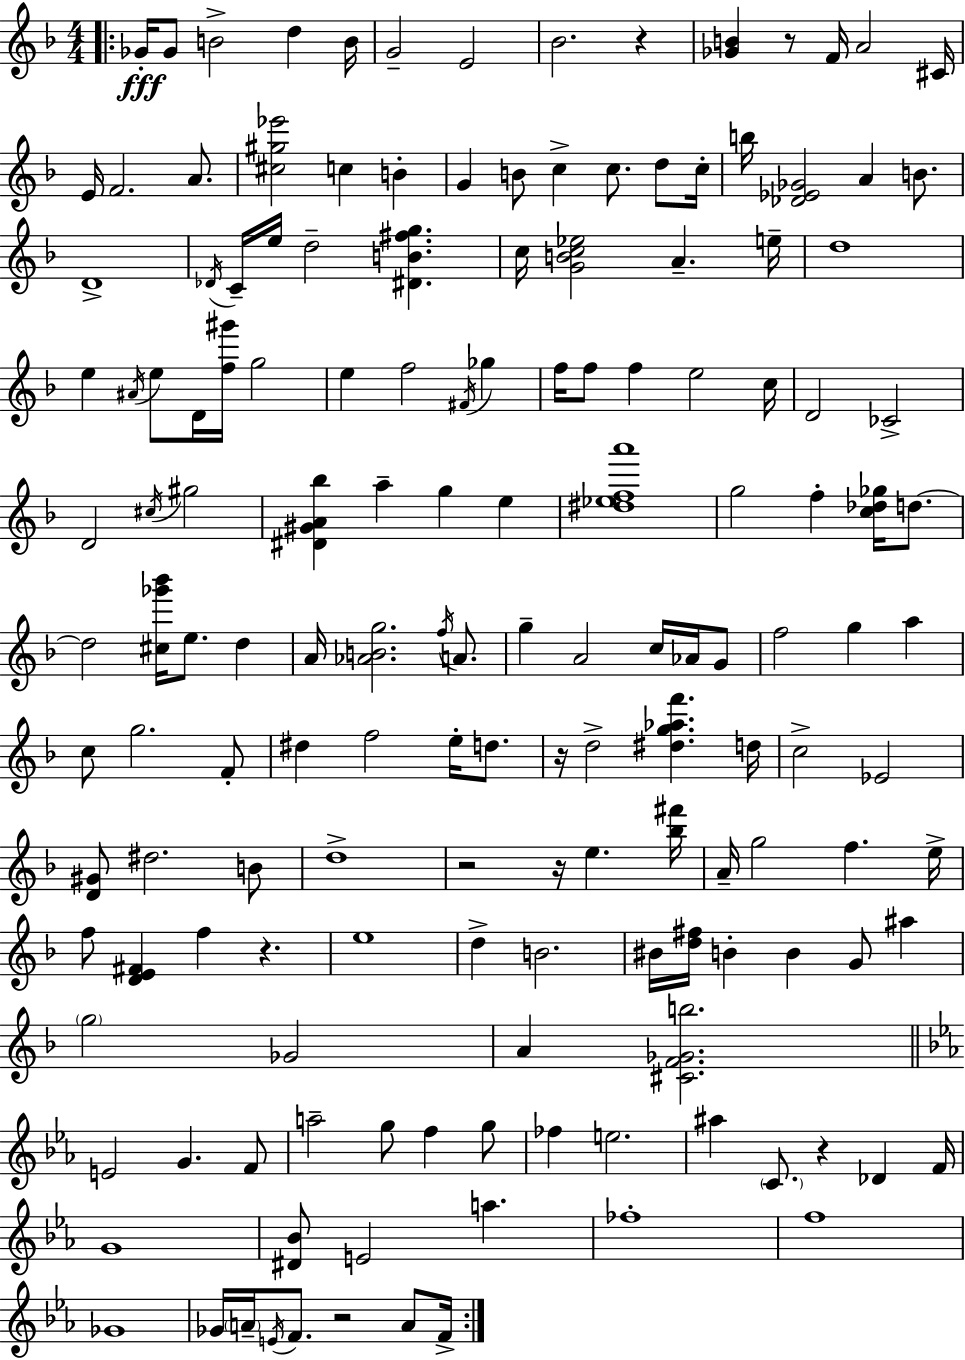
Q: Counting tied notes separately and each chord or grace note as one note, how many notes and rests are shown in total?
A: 156